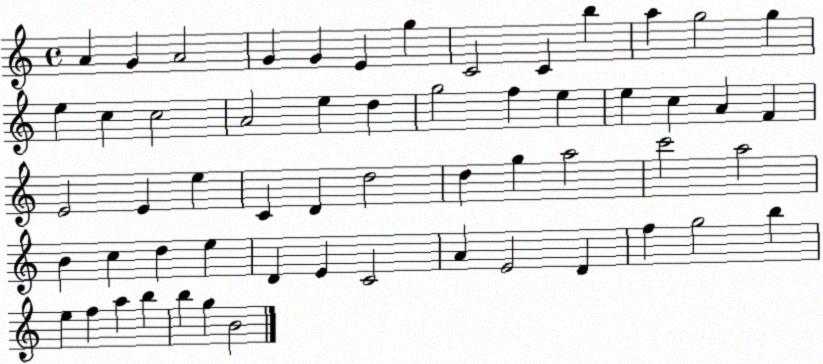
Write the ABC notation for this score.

X:1
T:
M:C
L:1/8
K:C
A2 G2 A4 | G2 G2 E2 g2 | C4 C2 b2 | a2 g4 g2 |
e2 c2 c4 | A4 e2 d2 | g4 f2 e2 | e2 c2 A2 F2 |
E4 E2 e2 | C2 D2 d4 | d2 g2 a4 | c'4 a4 |
B2 c2 d2 e2 | D2 E2 C4 | A2 E4 D2 | f2 g4 b2 |
e2 f2 a2 b2 | b2 g2 B4 |]